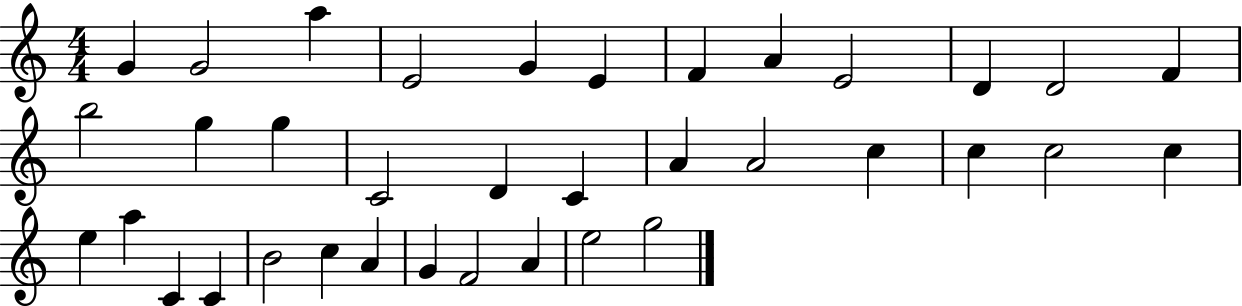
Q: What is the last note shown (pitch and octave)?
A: G5